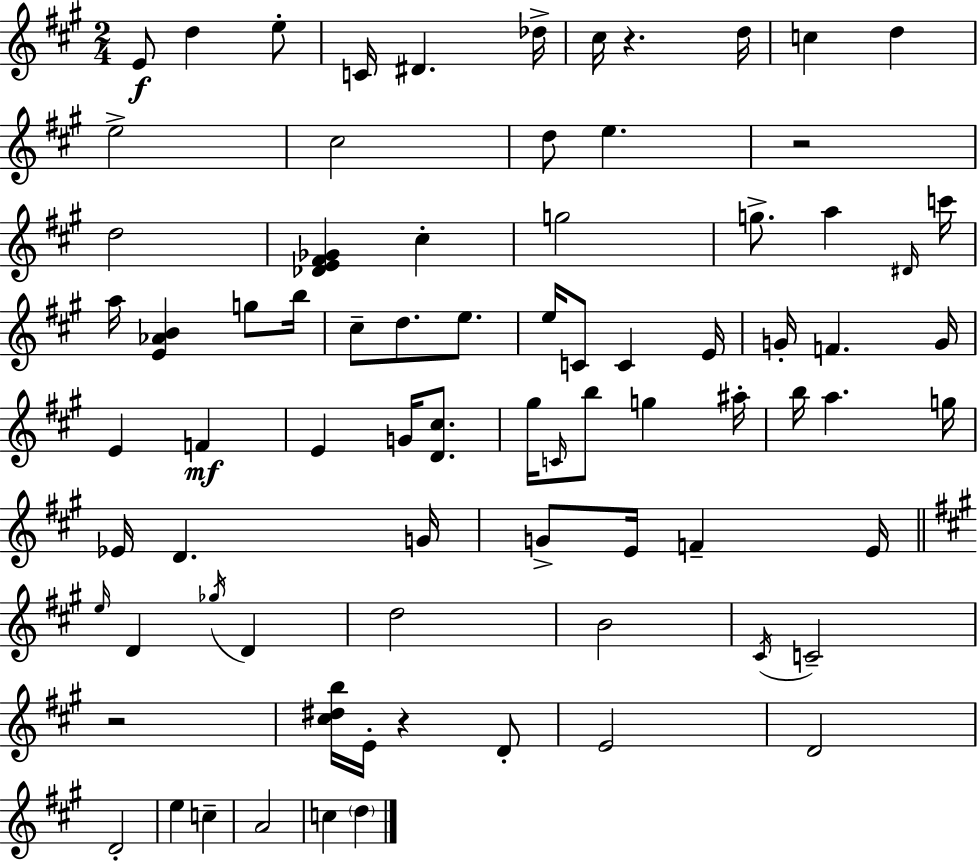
X:1
T:
M:2/4
L:1/8
K:A
!f!E d2 .e | =C/2 ^D3 !accent!_d/2 | c/2 z3 d/2 | =c2 d2 |
!accent!e4 | c4 | d e3 | z4 |
d4 | [_DEF_G]2 .c2 | =g4 | !accent!=g3/2 a2 {^D/2} =c'/2 |
a/2 [E_AB]2 =g b/2 | !tenuto!c d3/2 e3/2 | e/2 =C =C2 E/2 | .=G/2 =F3 =G/2 |
E2 !mf!=F2 | E2 =G/2 [Dc]3/2 | g/2 {=C/2} b =g2 .^a/2 | b/2 a3 =g/2 |
_E/2 D3 =G/2 | !accent!=G E/2 !tenuto!=F2 E/2 ||
K:A
{e/2} D2 {/_g/2} D2 | d4 | B4 | {/C/2} !tenuto!=C4 |
z4 | [c^db]/2 .E/2 z2 .=D | E4 | D4 |
.D4 | e2 !tenuto!=c2 | A4 | =c2 d2 |]